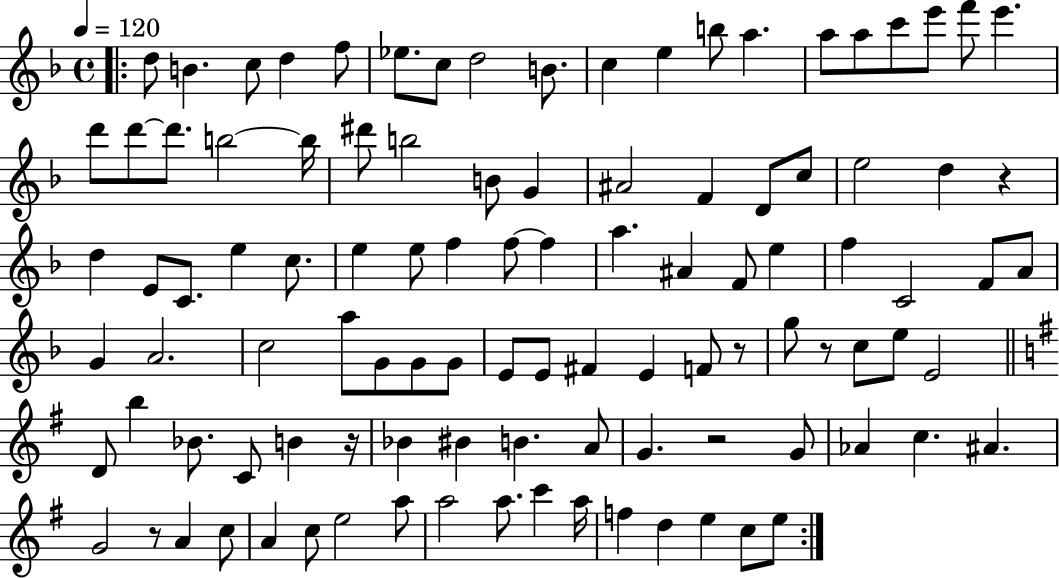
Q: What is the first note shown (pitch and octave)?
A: D5